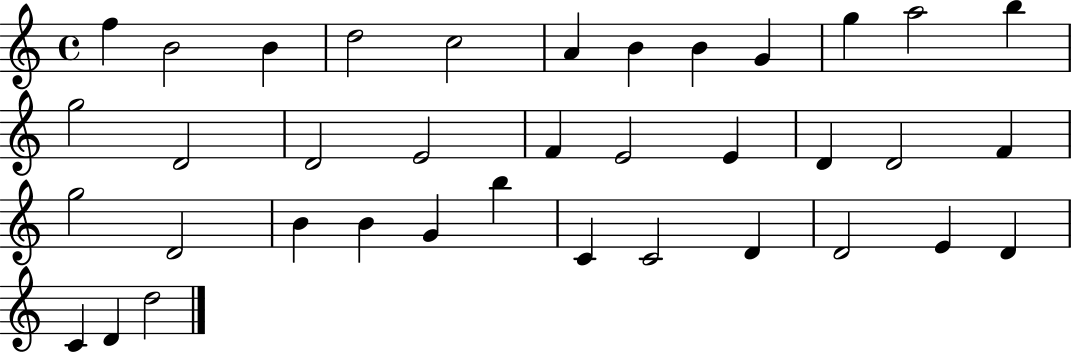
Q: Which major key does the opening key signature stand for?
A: C major